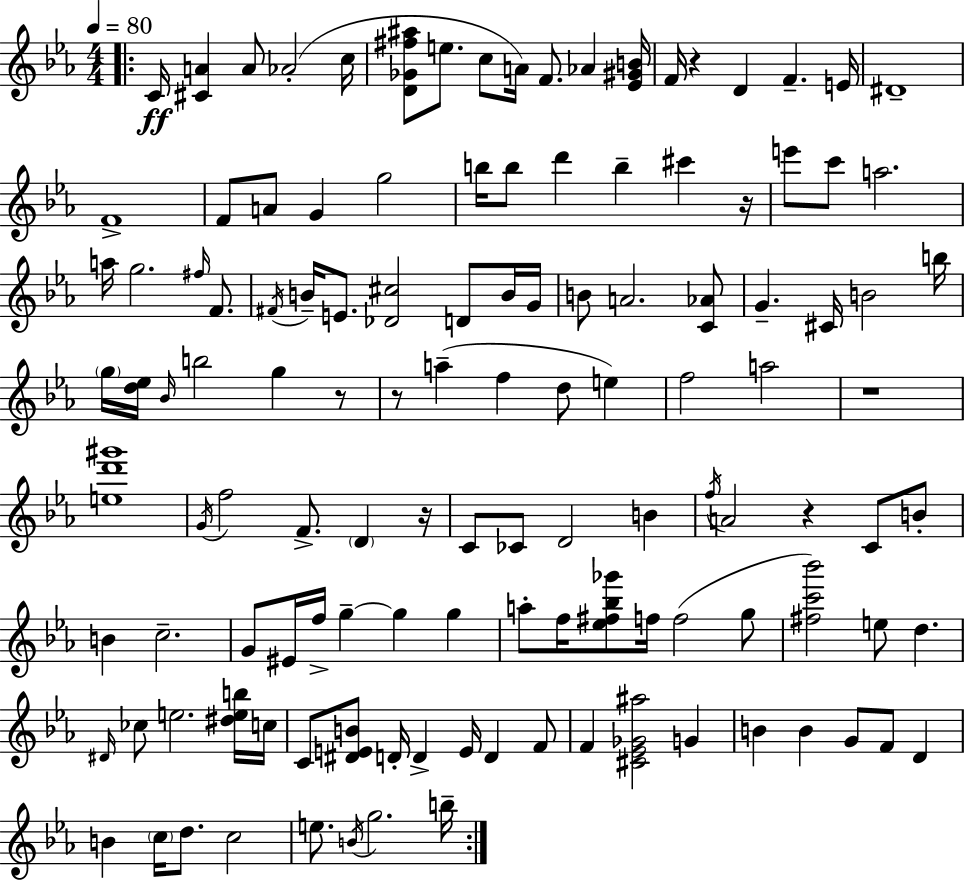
X:1
T:
M:4/4
L:1/8
Q:1/4=80
K:Cm
|: !ff!C/2 [^C=A]2 =A (._A4 =c/2 | [D_G^f^a] =e3/2 c =A/2) =F3/2 _A2 [_E^G=B]/2 | F/2 z2 D2 !tenuto!F3 =E/2 | !tenuto!^D8 |
!accent!F8 | F =A G2 g4 | =b/2 =b d'2 !tenuto!=b2 ^c'2 z/2 | =e' c' =a6 |
=a/2 g6 {^f/2} =F3/2 | {/^F/2} !tenuto!=B/2 =E3/2 [_D^c]4 =D =B/2 G/2 | =B =A6 [C_A] | !tenuto!G3 ^C/2 =B4 =b/2 |
g/2 [de]/2 {B/2} =b4 g2 z | z (!tenuto!=a2 f2 d =e2) | f4 =a4 | z8 |
[=ed'^g']8 | {/G/2} f4 !accent!F3/2 D2 z/2 | C _C D4 =B2 | {/f/2} =A4 z2 C .=B |
=B2 !tenuto!c6 | G ^E/2 !accent!f/2 !tenuto!g2- g2 g2 | .=a f/2 [e^fb_g'] =f/2 (=f4 =g | [^fc'b']4) =e d3 |
{^D/2} _c =e6 [^d=e=b]/2 =c/2 | C [^D=E=B] .=D/2 !accent!=D2 =E/2 =D2 F | F2 [^CE_G^a]4 =G2 | =B2 =B2 G F D2 |
=B2 c/2 d3/2 c4 | =e3/2 {/=B/2} g6 !tenuto!=b/2 :|